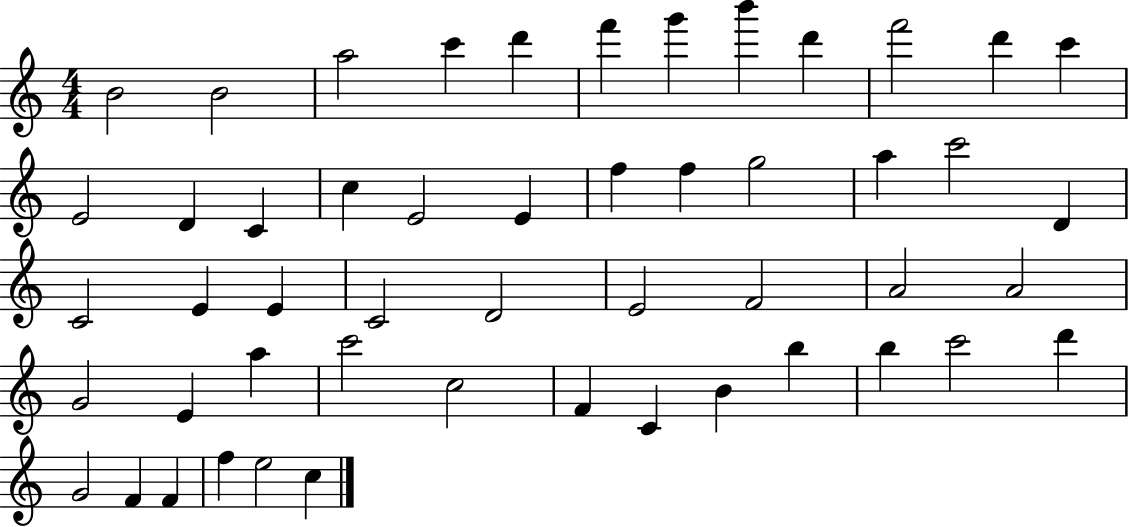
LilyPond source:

{
  \clef treble
  \numericTimeSignature
  \time 4/4
  \key c \major
  b'2 b'2 | a''2 c'''4 d'''4 | f'''4 g'''4 b'''4 d'''4 | f'''2 d'''4 c'''4 | \break e'2 d'4 c'4 | c''4 e'2 e'4 | f''4 f''4 g''2 | a''4 c'''2 d'4 | \break c'2 e'4 e'4 | c'2 d'2 | e'2 f'2 | a'2 a'2 | \break g'2 e'4 a''4 | c'''2 c''2 | f'4 c'4 b'4 b''4 | b''4 c'''2 d'''4 | \break g'2 f'4 f'4 | f''4 e''2 c''4 | \bar "|."
}